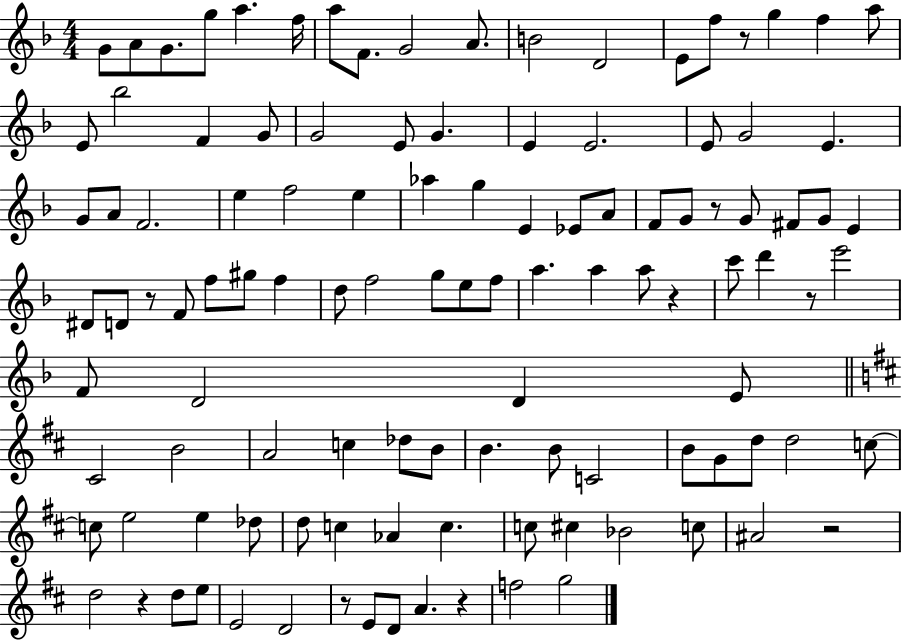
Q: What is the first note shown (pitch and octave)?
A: G4